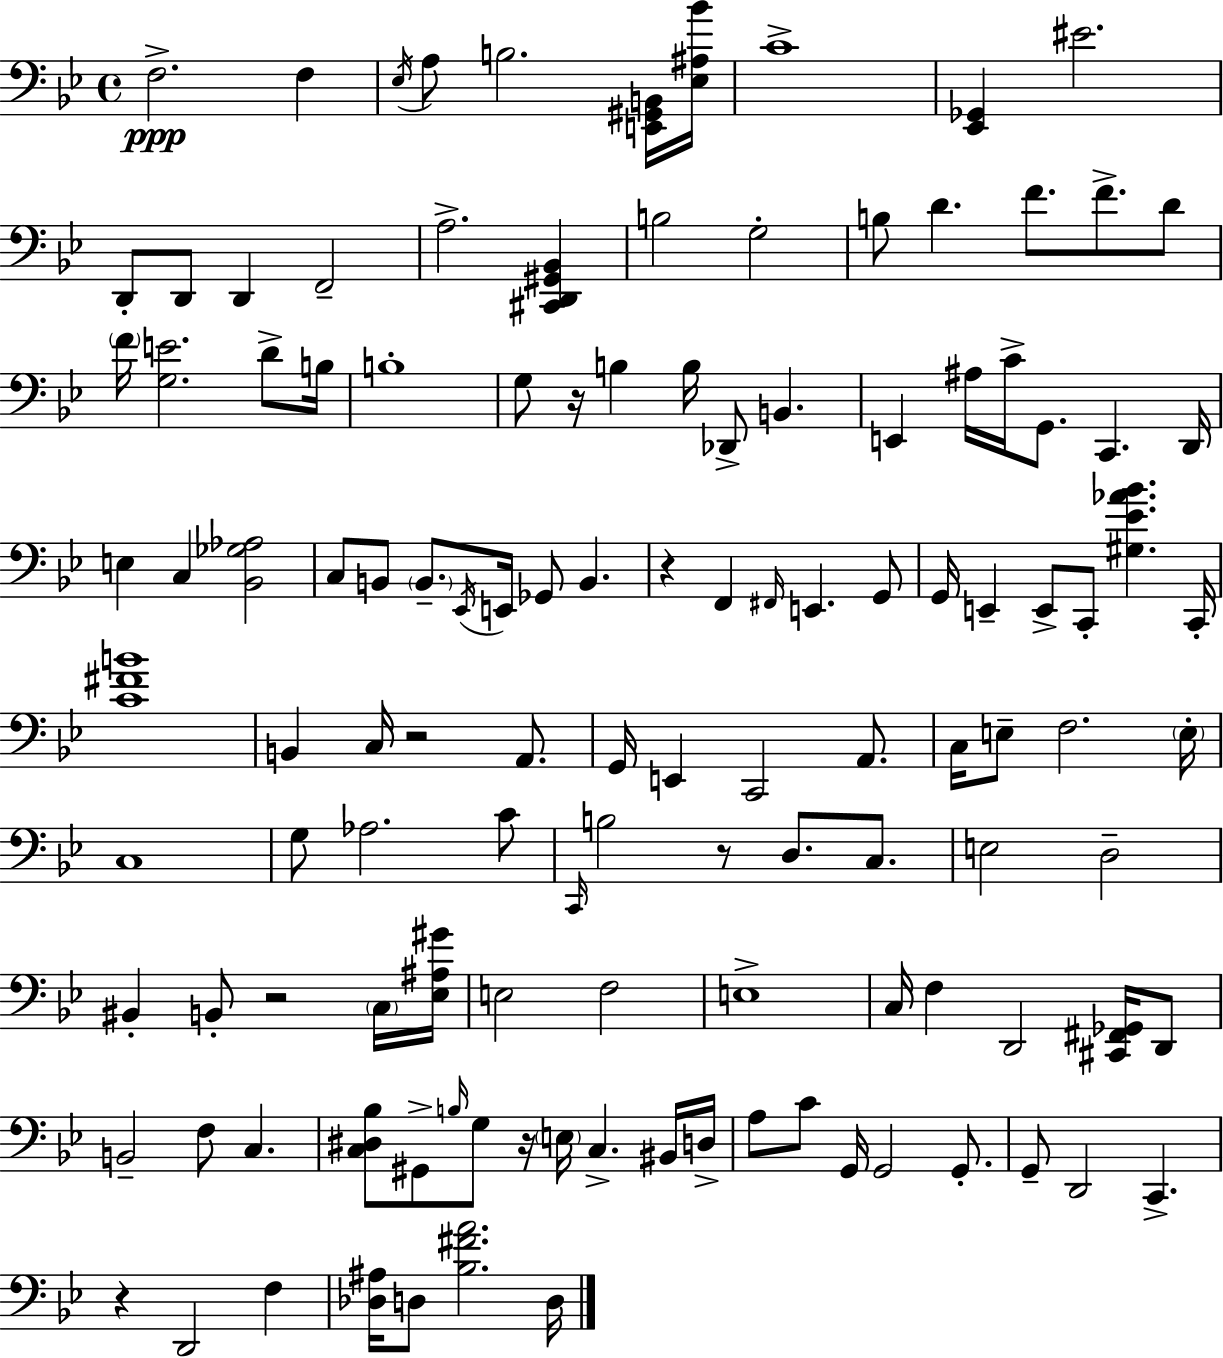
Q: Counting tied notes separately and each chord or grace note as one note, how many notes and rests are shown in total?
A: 125